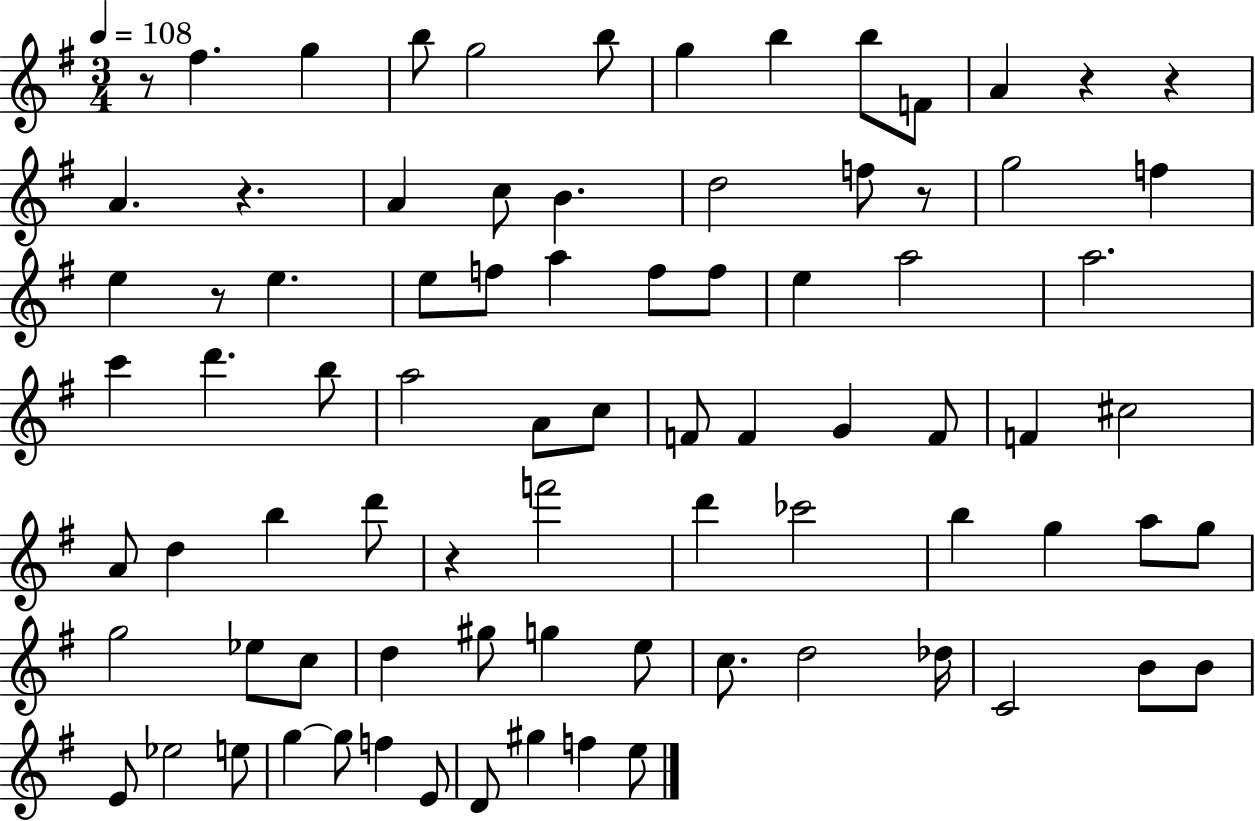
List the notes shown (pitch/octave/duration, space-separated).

R/e F#5/q. G5/q B5/e G5/h B5/e G5/q B5/q B5/e F4/e A4/q R/q R/q A4/q. R/q. A4/q C5/e B4/q. D5/h F5/e R/e G5/h F5/q E5/q R/e E5/q. E5/e F5/e A5/q F5/e F5/e E5/q A5/h A5/h. C6/q D6/q. B5/e A5/h A4/e C5/e F4/e F4/q G4/q F4/e F4/q C#5/h A4/e D5/q B5/q D6/e R/q F6/h D6/q Cb6/h B5/q G5/q A5/e G5/e G5/h Eb5/e C5/e D5/q G#5/e G5/q E5/e C5/e. D5/h Db5/s C4/h B4/e B4/e E4/e Eb5/h E5/e G5/q G5/e F5/q E4/e D4/e G#5/q F5/q E5/e